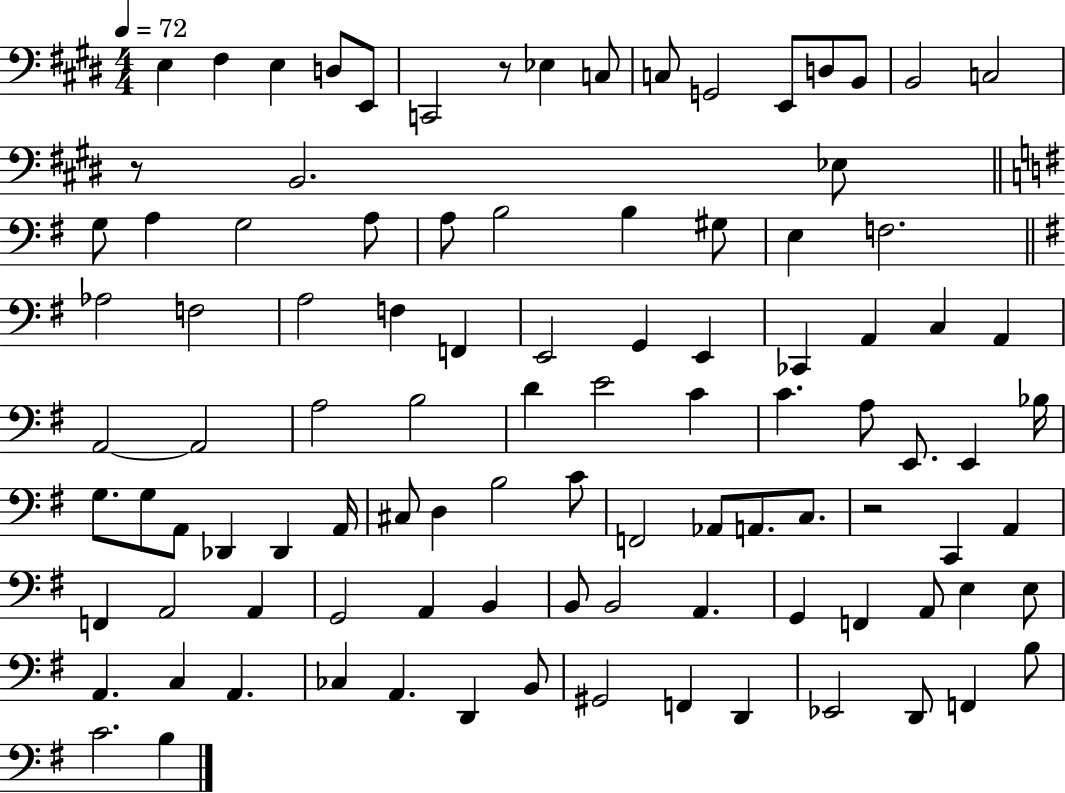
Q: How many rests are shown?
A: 3